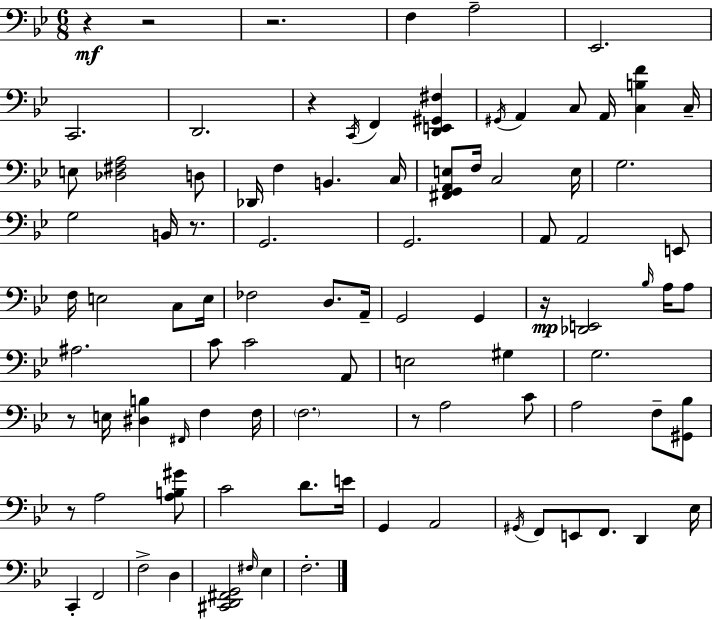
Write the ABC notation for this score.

X:1
T:
M:6/8
L:1/8
K:Gm clef=bass
!mf!z2 z4 | z6 | F,2 !tenuto!A,4 | E,,6 |
C,,6 | D,,6 | z2 {/C,,/2} F,,2 [D,,=E,,^G,,^F,]2 | {/^G,,/2} A,,2 C, A,,/2 [C,=B,F]2 !tenuto!C,/2 |
=E, [_D,^F,A,]4 =D, | _D,,/2 F,2 =B,,3 C,/2 | [^F,,G,,A,,=E,] =F,/2 C,4 =E,/2 | G,6 |
G,4 =B,,/2 z3/2 | G,,6 | G,,6 | A,, A,,4 =E,, |
F,/2 =E,4 C, =E,/2 | _F,4 D,3/2 !tenuto!A,,/2 | G,,4 G,,2 | !mp!z/2 [_D,,=E,,]4 {B,/2} A,/2 A, |
^A,6 | C C4 A,, | =E,4 ^G,2 | G,6 |
z =E,/2 [^D,=B,]2 {^F,,/2} =F,2 =F,/2 | F,6 | z A,4 C | A,4 !tenuto!F, [^G,,B,] |
z A,4 [A,=B,^G] | C4 D3/2 =E/2 | G,,2 A,,4 | {/^G,,/2} F,, =E,, F,,3/2 D,,2 _E,/2 |
.C,,2 F,,4 | !accent!F,4 D,2 | [^C,,D,,^F,,G,,]4 {^F,/2} E,2 | .F,6 |]